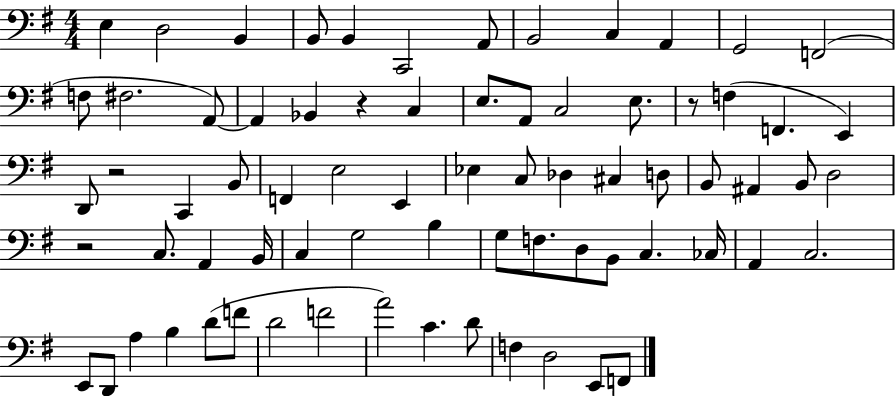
{
  \clef bass
  \numericTimeSignature
  \time 4/4
  \key g \major
  e4 d2 b,4 | b,8 b,4 c,2 a,8 | b,2 c4 a,4 | g,2 f,2( | \break f8 fis2. a,8~) | a,4 bes,4 r4 c4 | e8. a,8 c2 e8. | r8 f4( f,4. e,4) | \break d,8 r2 c,4 b,8 | f,4 e2 e,4 | ees4 c8 des4 cis4 d8 | b,8 ais,4 b,8 d2 | \break r2 c8. a,4 b,16 | c4 g2 b4 | g8 f8. d8 b,8 c4. ces16 | a,4 c2. | \break e,8 d,8 a4 b4 d'8( f'8 | d'2 f'2 | a'2) c'4. d'8 | f4 d2 e,8 f,8 | \break \bar "|."
}